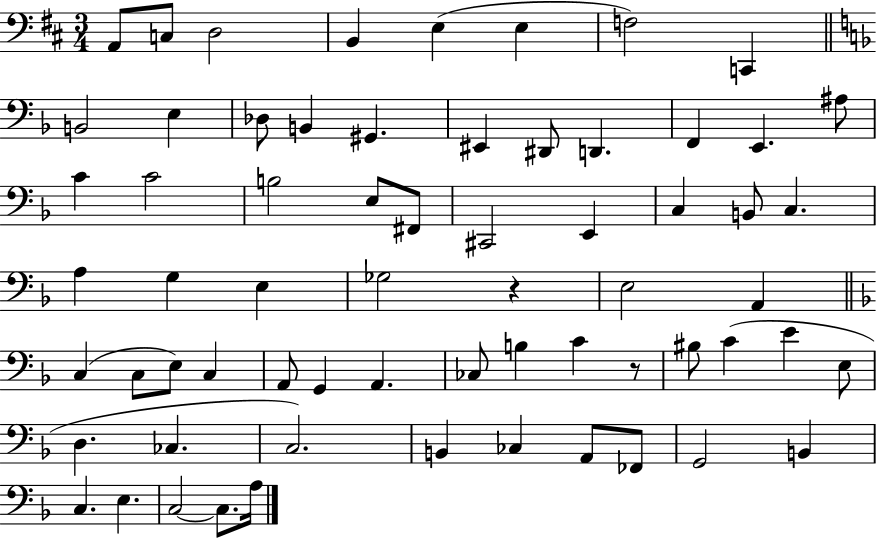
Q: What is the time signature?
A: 3/4